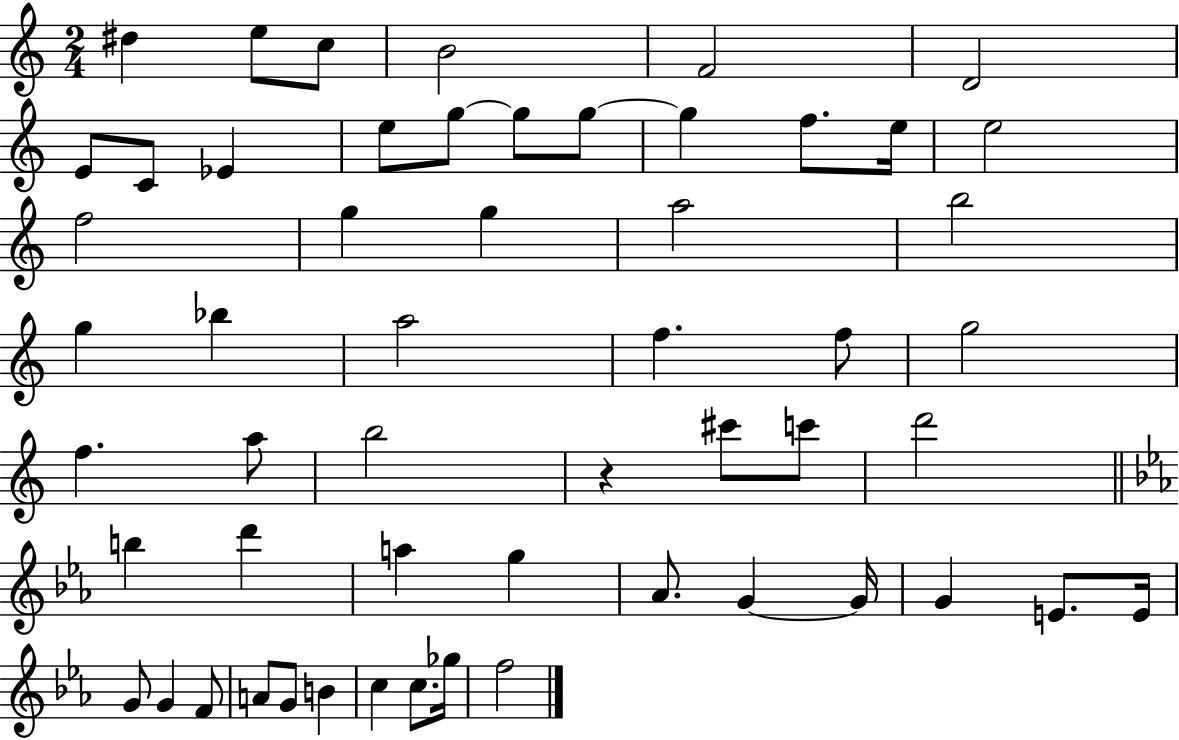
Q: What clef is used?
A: treble